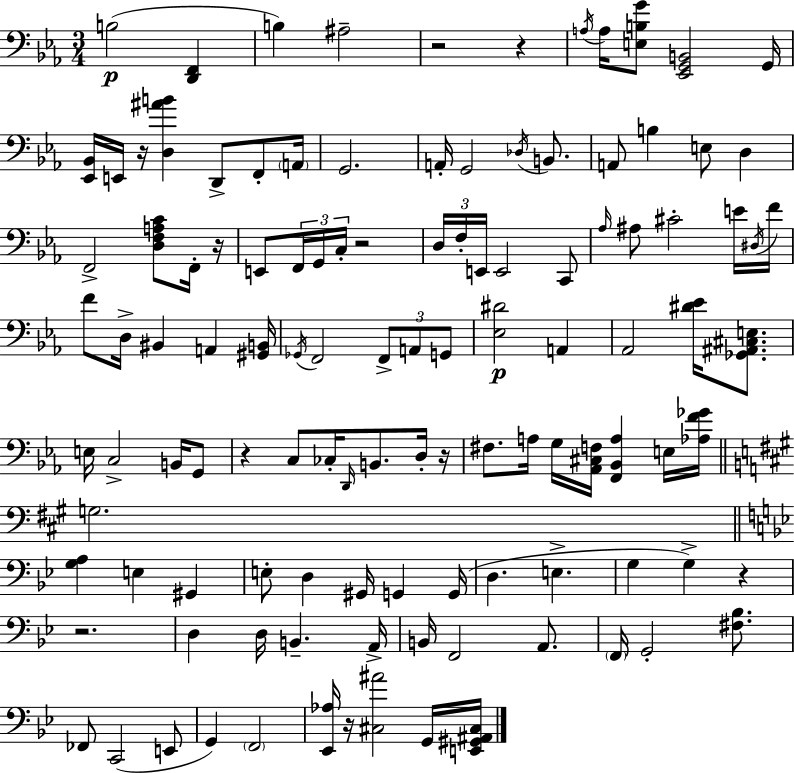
B3/h [D2,F2]/q B3/q A#3/h R/h R/q {A3/s} A3/s [E3,B3,G4]/e [Eb2,G2,B2]/h G2/s [Eb2,Bb2]/s E2/s R/s [D3,A#4,B4]/q D2/e F2/e A2/s G2/h. A2/s G2/h {Db3/s} B2/e. A2/e B3/q E3/e D3/q F2/h [D3,F3,A3,C4]/e F2/s R/s E2/e 3(F2/s G2/s C3/s) R/h 3(D3/s F3/s E2/s) E2/h C2/e {Ab3/s} A#3/e C#4/h E4/s {D#3/s} F4/s F4/e D3/s B#2/q A2/q [G#2,B2]/s {Gb2/s} F2/h 3(F2/e A2/e G2/e) [Eb3,D#4]/h A2/q Ab2/h [D#4,Eb4]/s [Gb2,A#2,C#3,E3]/e. E3/s C3/h B2/s G2/e R/q C3/e Cb3/s {D2/s} B2/e. D3/s R/s F#3/e. A3/s G3/s [Ab2,C#3,F3]/s [F2,Bb2,A3]/q E3/s [Ab3,F4,Gb4]/s G3/h. [G3,A3]/q E3/q G#2/q E3/e D3/q G#2/s G2/q G2/s D3/q. E3/q. G3/q G3/q R/q R/h. D3/q D3/s B2/q. A2/s B2/s F2/h A2/e. F2/s G2/h [F#3,Bb3]/e. Fb2/e C2/h E2/e G2/q F2/h [Eb2,Ab3]/s R/s [C#3,A#4]/h G2/s [E2,G#2,A#2,C#3]/s